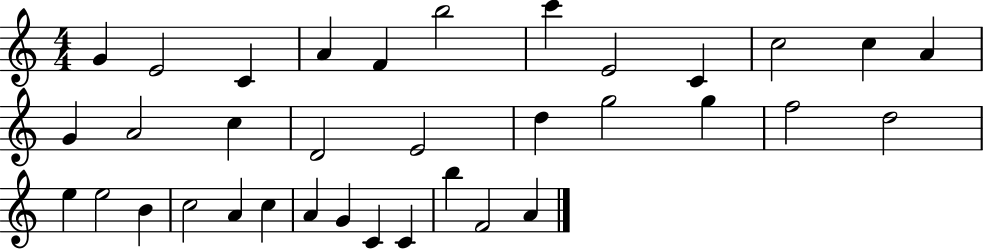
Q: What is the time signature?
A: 4/4